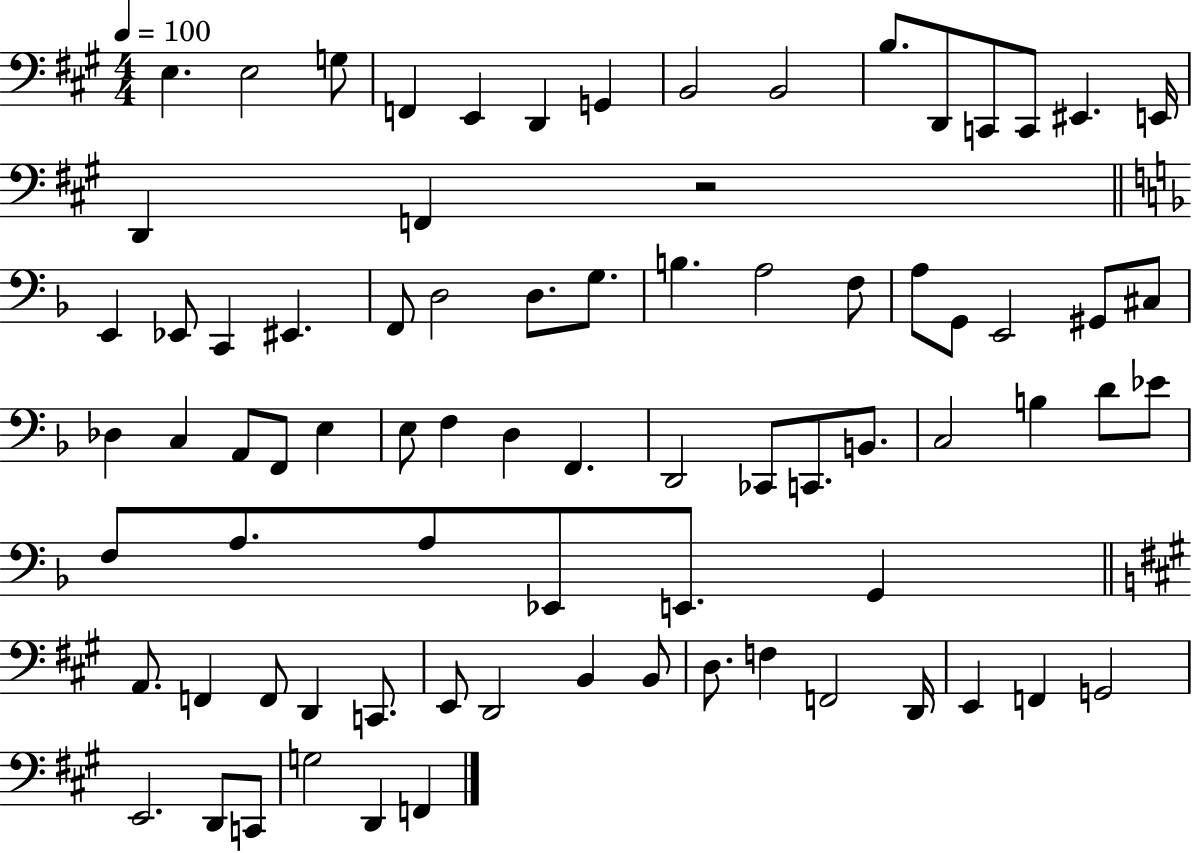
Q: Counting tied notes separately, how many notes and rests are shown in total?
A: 79